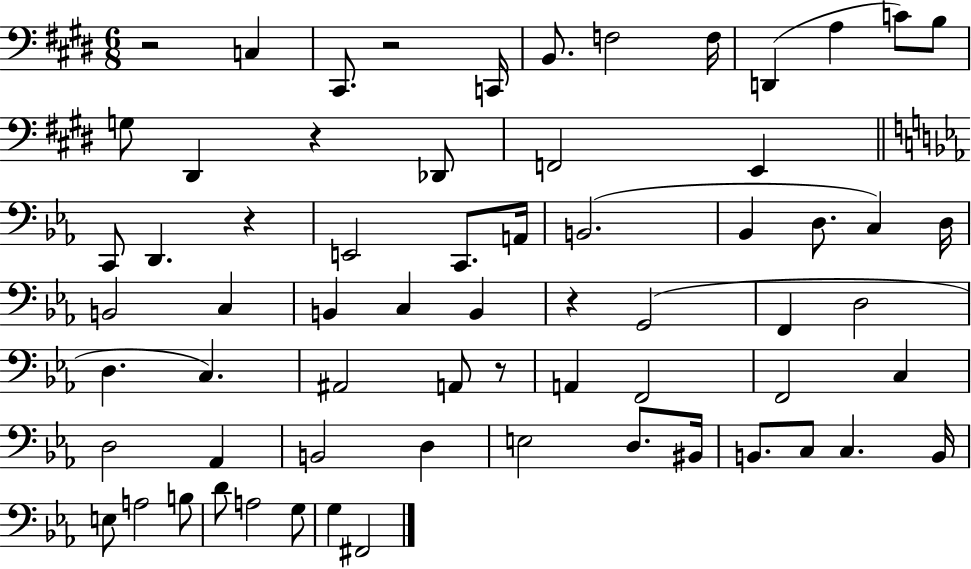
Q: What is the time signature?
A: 6/8